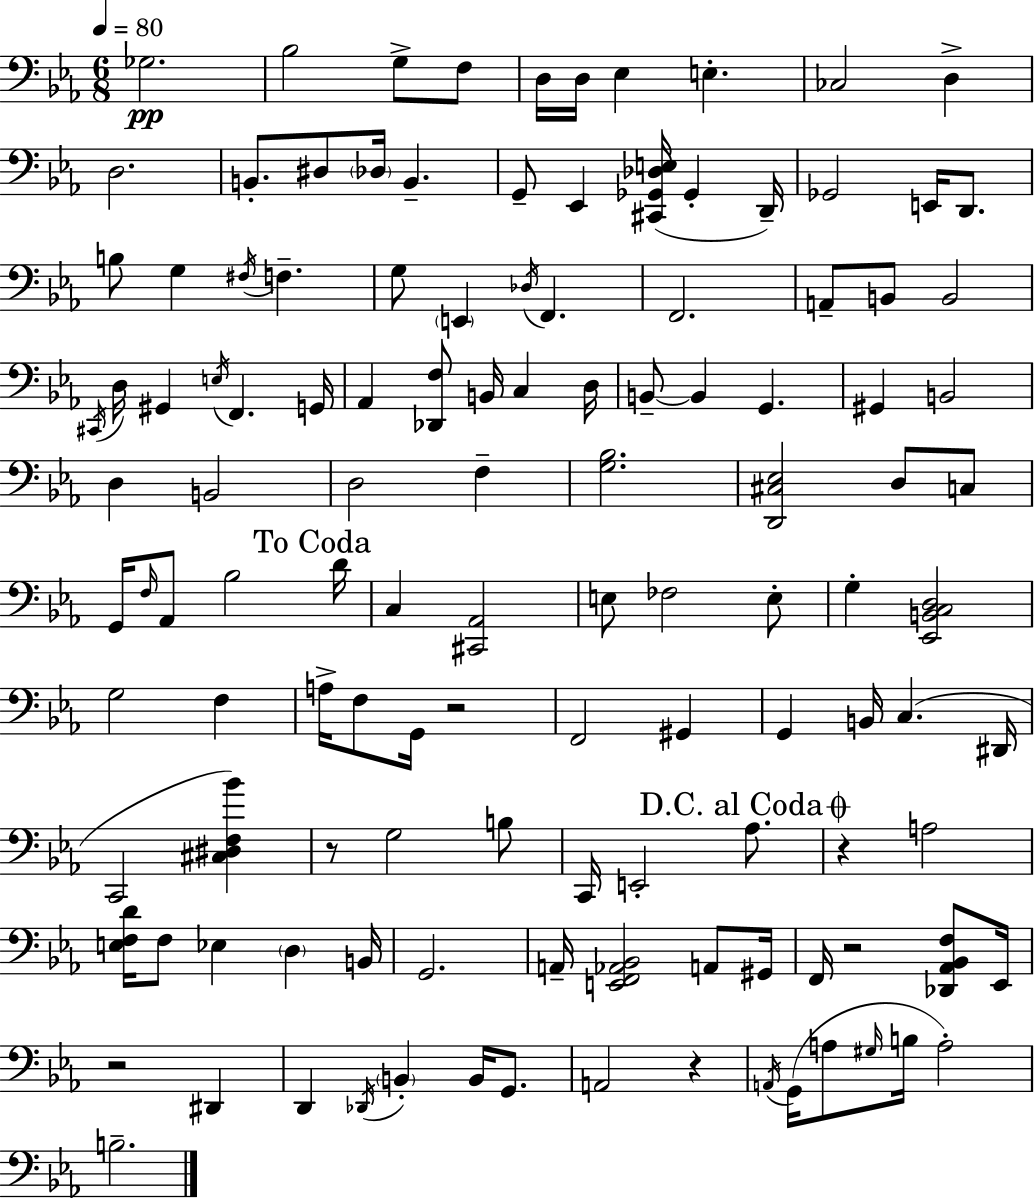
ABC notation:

X:1
T:
M:6/8
L:1/8
Q:1/4=80
K:Cm clef=bass
!pp!_G,6 | B,4 !accent!G, F, | D,/2 D,/2 E,2 .=E,3 | _C,4 !accent!D,2 |
D,6 | .=B,,3/2 ^D, _D,/2 !tenuto!=B,,3 | !tenuto!G,, E,,2 ([^C,,_G,,_D,=E,]/2 ._G,,2 !tenuto!=D,,/2) | _G,,4 =E,,/2 D,,3/2 |
=B, G,2 {/^F,/2} !tenuto!=F,3 | G, =E,,2 {/_D,/2} F,,3 | F,,6 | !tenuto!=A,, =B,, =B,,4 |
{/^C,,/2} D,/2 ^G,,2 {/=E,/2} F,,3 =G,,/2 | A,,2 [_D,,F,] =B,,/2 C,2 =D,/2 | !tenuto!=B,,- =B,,2 G,,3 | ^G,,2 =B,,4 |
D,2 =B,,4 | D,4 !tenuto!F,2 | [G,B,]6 | [D,,^C,E,]4 D, =C, |
G,,/2 {F,/2} A,, B,4 D/2 "^To Coda"| C,2 [^C,,A,,]4 | =E, _F,4 .=E, | .G,2 [E,,=B,,C,D,]4 |
G,4 F,2 | !accent!=A,/2 F, G,,/2 z4 | F,,4 ^G,,2 | G,,2 =B,,/2 (C,3 ^D,,/2 |
C,,4 [^C,^D,F,B]2) | z G,4 =B, | C,,/2 .=E,,4 A,3/2 "^D.C. al Coda"| !coda!z2 =A,4 |
[=E,F,D]/2 F, _E,2 D,2 =B,,/2 | G,,6 | !tenuto!=A,,/2 [=E,,F,,_A,,B,,]4 =A,, ^G,,/2 | F,,/2 z4 [_D,,A,,B,,F,] E,,/2 |
z4 ^D,,2 | D,,2 {/_D,,/2} .=B,,2 =B,,/2 G,,3/2 | =A,,4 z2 | {/=A,,/2} (G,,/2 =A, {^G,/2} =B,/2 .=A,4) |
!tenuto!=B,6 |]